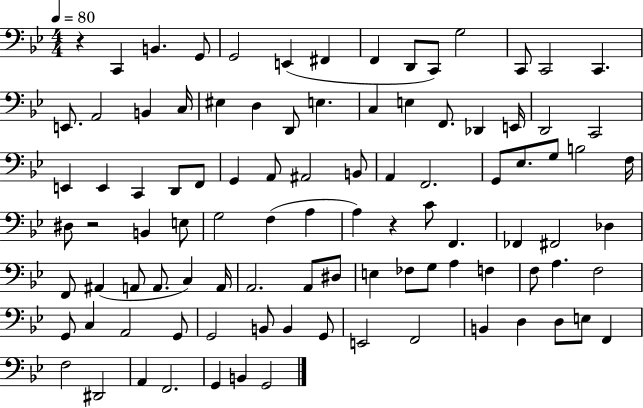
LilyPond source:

{
  \clef bass
  \numericTimeSignature
  \time 4/4
  \key bes \major
  \tempo 4 = 80
  r4 c,4 b,4. g,8 | g,2 e,4( fis,4 | f,4 d,8 c,8) g2 | c,8 c,2 c,4. | \break e,8. a,2 b,4 c16 | eis4 d4 d,8 e4. | c4 e4 f,8. des,4 e,16 | d,2 c,2 | \break e,4 e,4 c,4 d,8 f,8 | g,4 a,8 ais,2 b,8 | a,4 f,2. | g,8 ees8. g8 b2 f16 | \break dis8 r2 b,4 e8 | g2 f4( a4 | a4) r4 c'8 f,4. | fes,4 fis,2 des4 | \break f,8 ais,4( a,8 a,8. c4) a,16 | a,2. a,8 dis8 | e4 fes8 g8 a4 f4 | f8 a4. f2 | \break g,8 c4 a,2 g,8 | g,2 b,8 b,4 g,8 | e,2 f,2 | b,4 d4 d8 e8 f,4 | \break f2 dis,2 | a,4 f,2. | g,4 b,4 g,2 | \bar "|."
}